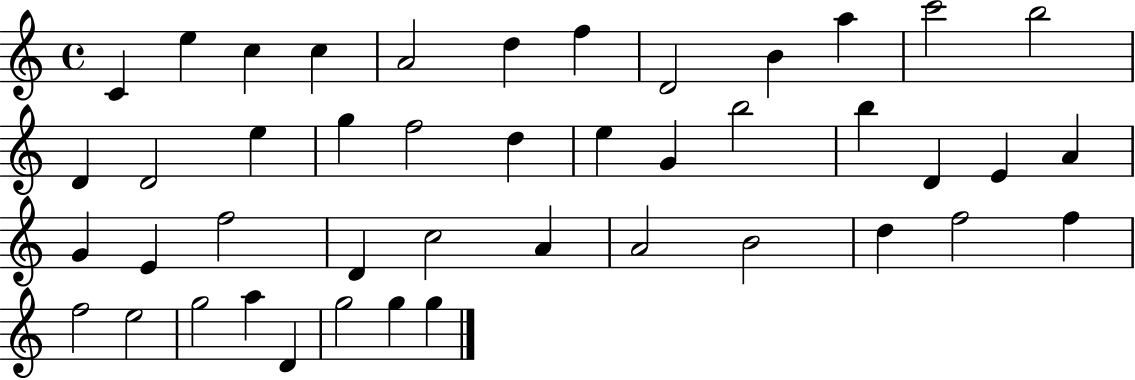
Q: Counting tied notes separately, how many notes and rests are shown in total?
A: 44